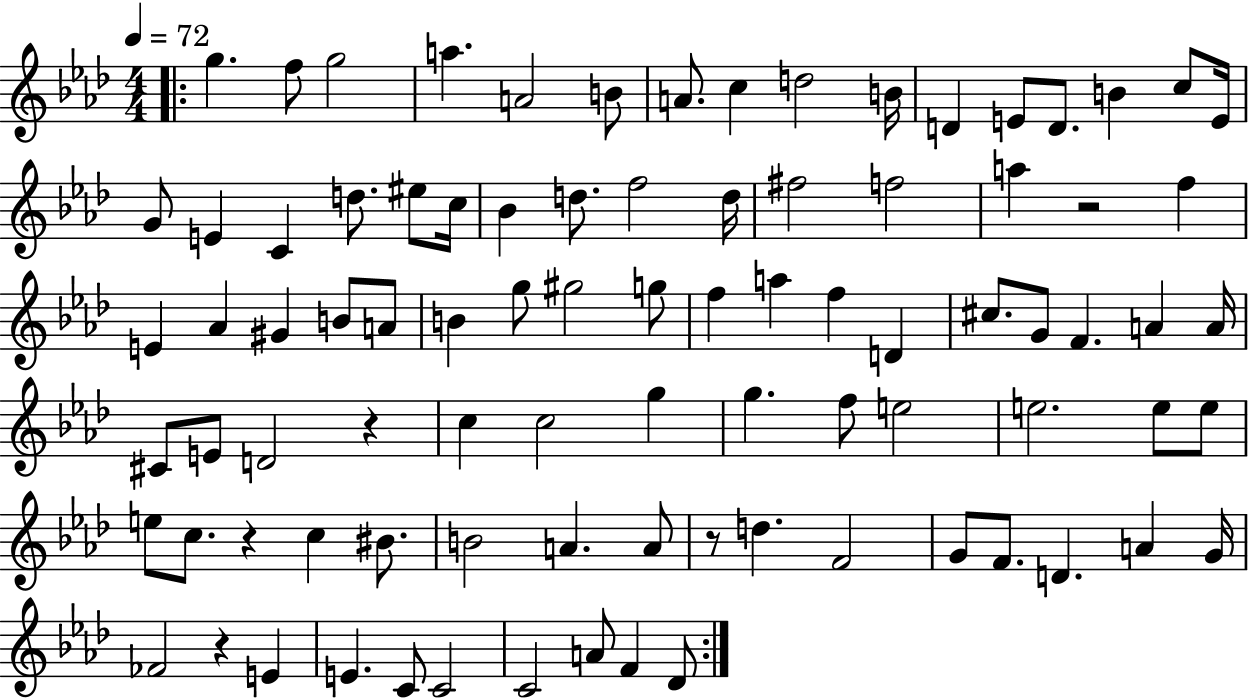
G5/q. F5/e G5/h A5/q. A4/h B4/e A4/e. C5/q D5/h B4/s D4/q E4/e D4/e. B4/q C5/e E4/s G4/e E4/q C4/q D5/e. E#5/e C5/s Bb4/q D5/e. F5/h D5/s F#5/h F5/h A5/q R/h F5/q E4/q Ab4/q G#4/q B4/e A4/e B4/q G5/e G#5/h G5/e F5/q A5/q F5/q D4/q C#5/e. G4/e F4/q. A4/q A4/s C#4/e E4/e D4/h R/q C5/q C5/h G5/q G5/q. F5/e E5/h E5/h. E5/e E5/e E5/e C5/e. R/q C5/q B#4/e. B4/h A4/q. A4/e R/e D5/q. F4/h G4/e F4/e. D4/q. A4/q G4/s Fb4/h R/q E4/q E4/q. C4/e C4/h C4/h A4/e F4/q Db4/e